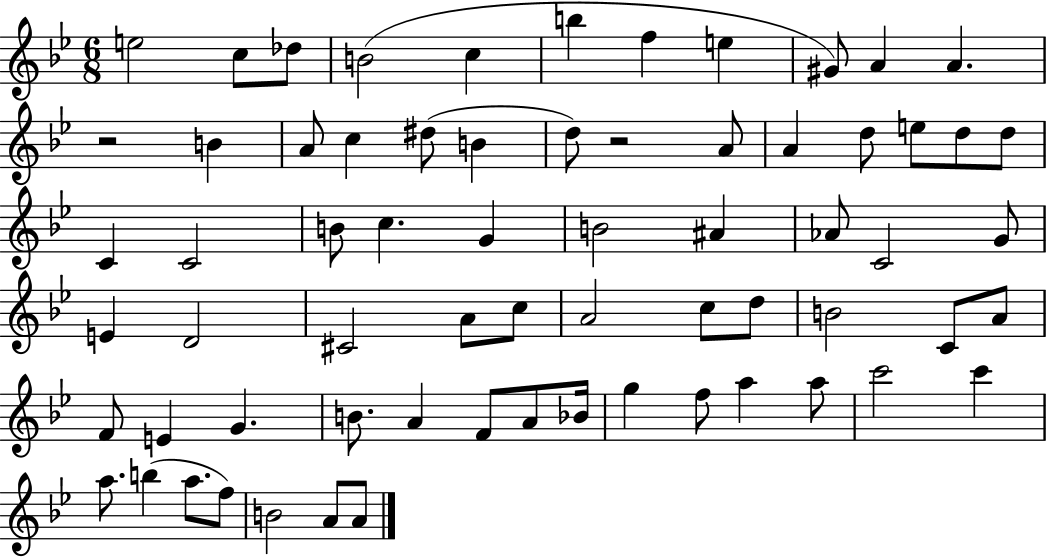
E5/h C5/e Db5/e B4/h C5/q B5/q F5/q E5/q G#4/e A4/q A4/q. R/h B4/q A4/e C5/q D#5/e B4/q D5/e R/h A4/e A4/q D5/e E5/e D5/e D5/e C4/q C4/h B4/e C5/q. G4/q B4/h A#4/q Ab4/e C4/h G4/e E4/q D4/h C#4/h A4/e C5/e A4/h C5/e D5/e B4/h C4/e A4/e F4/e E4/q G4/q. B4/e. A4/q F4/e A4/e Bb4/s G5/q F5/e A5/q A5/e C6/h C6/q A5/e. B5/q A5/e. F5/e B4/h A4/e A4/e